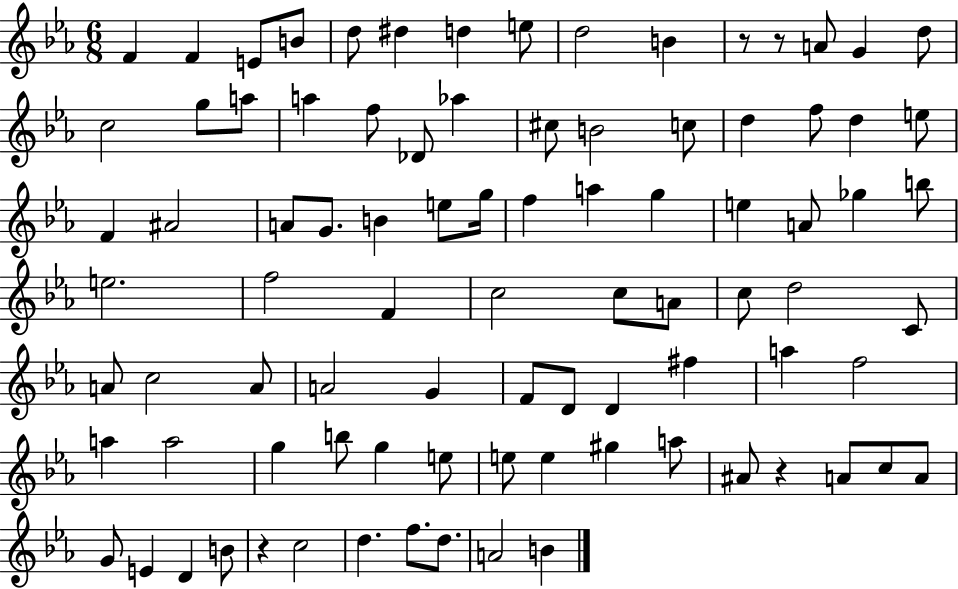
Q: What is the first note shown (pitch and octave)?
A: F4